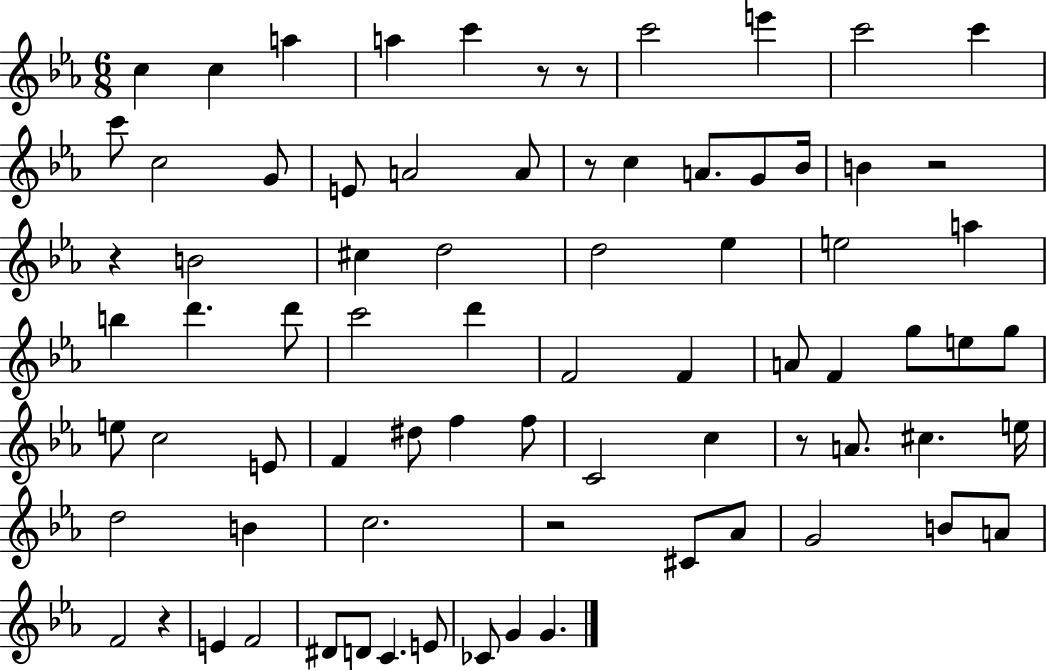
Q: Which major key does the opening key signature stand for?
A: Eb major